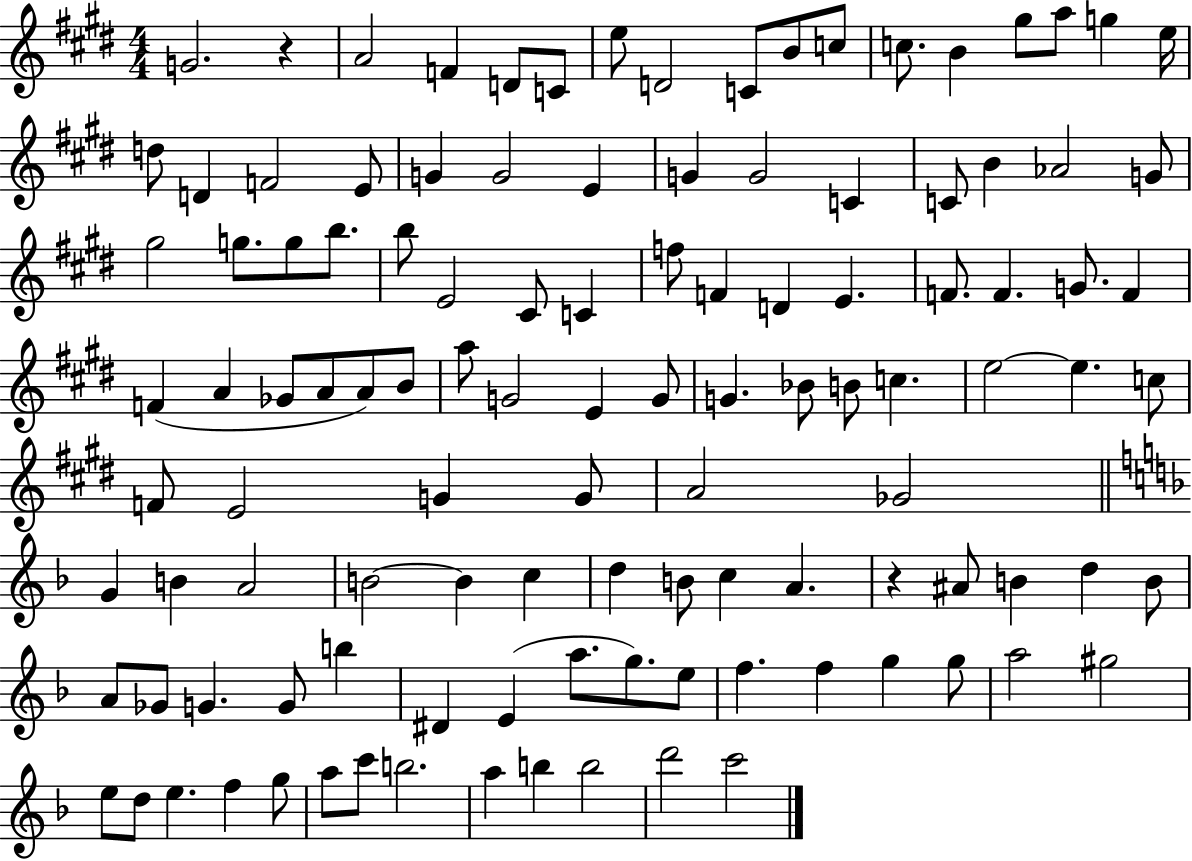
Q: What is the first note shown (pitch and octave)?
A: G4